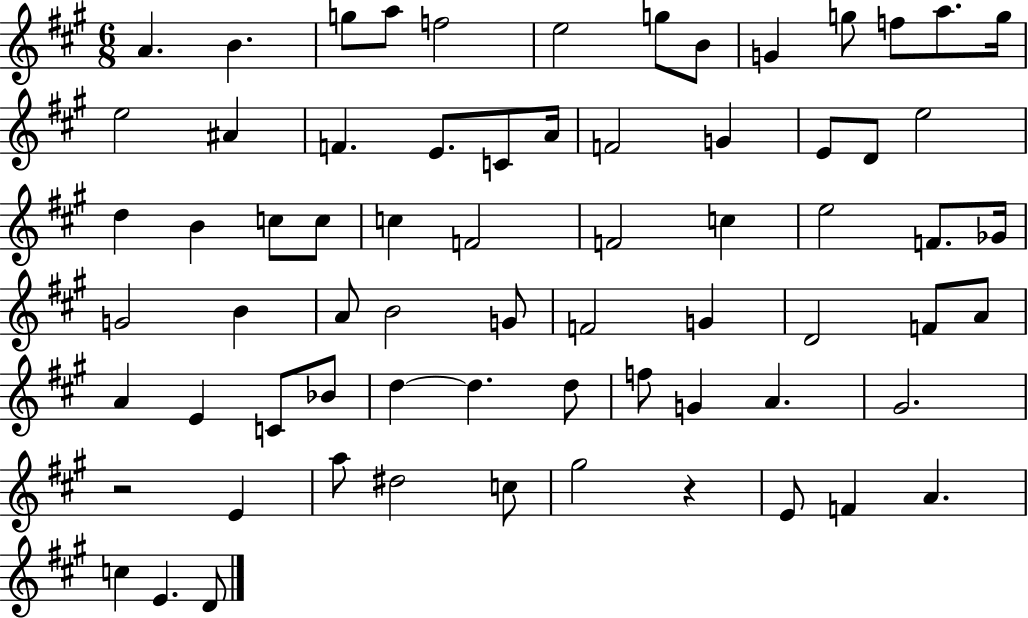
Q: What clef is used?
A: treble